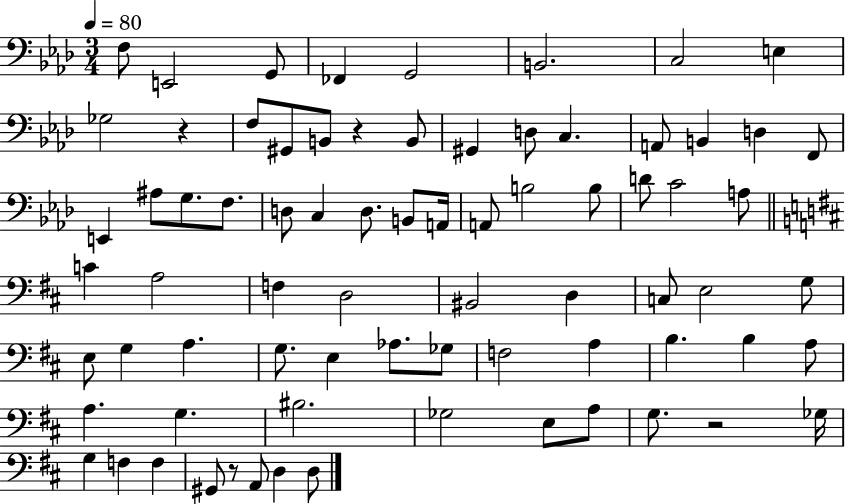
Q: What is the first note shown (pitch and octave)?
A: F3